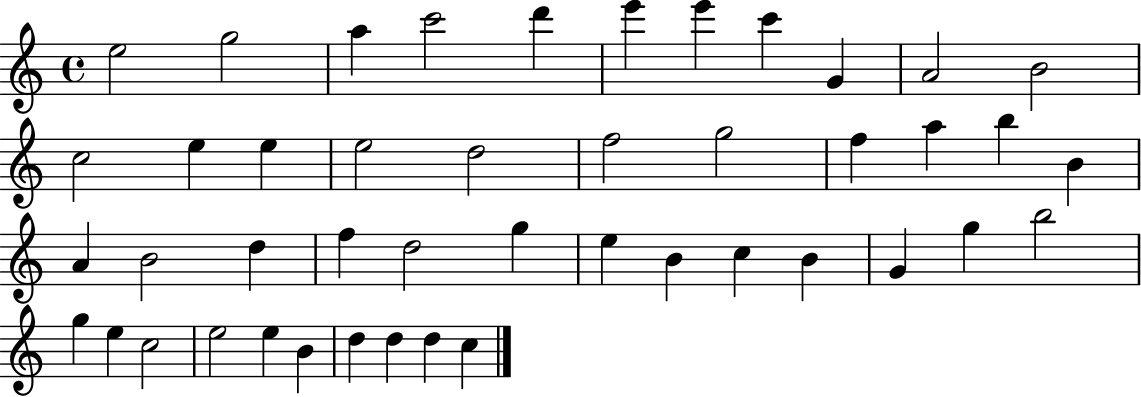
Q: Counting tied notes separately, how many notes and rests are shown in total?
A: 45